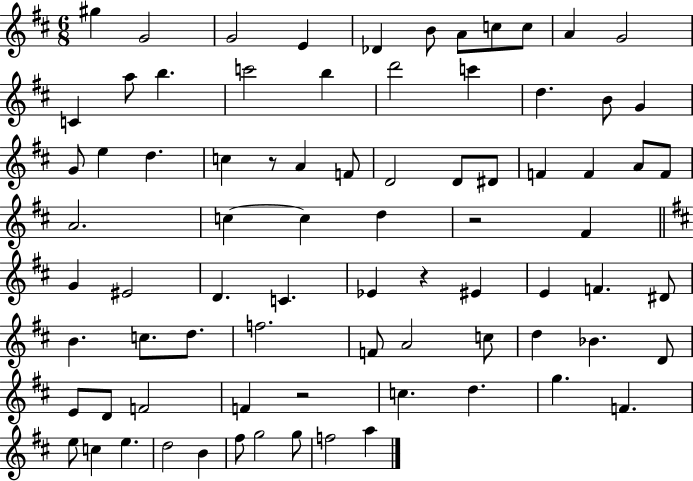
X:1
T:
M:6/8
L:1/8
K:D
^g2 =G4 | G4 E2 | _D2 B A =c =c | A2 G4 |
=C2 a b3 | =c'4 b2 | d'4 =c'2 | d3 B G2 |
G e2 d3 | =c2 z A2 =F | D4 D ^D | =F2 =F2 A =F |
A6 | =c2- =c2 d2 | z4 F2 ||
K:D
G2 ^E4 | D3 =C3 | _E2 z2 ^E2 | E2 =F3 ^D |
B3 =c3/2 d3/2 | =f6 | =F A4 =c | d2 _B3 D |
E D =F4 | =F2 z4 | =c3 d3 | g3 =F3 |
e =c2 e3 | d4 B2 | f g4 g | =f4 a2 |]